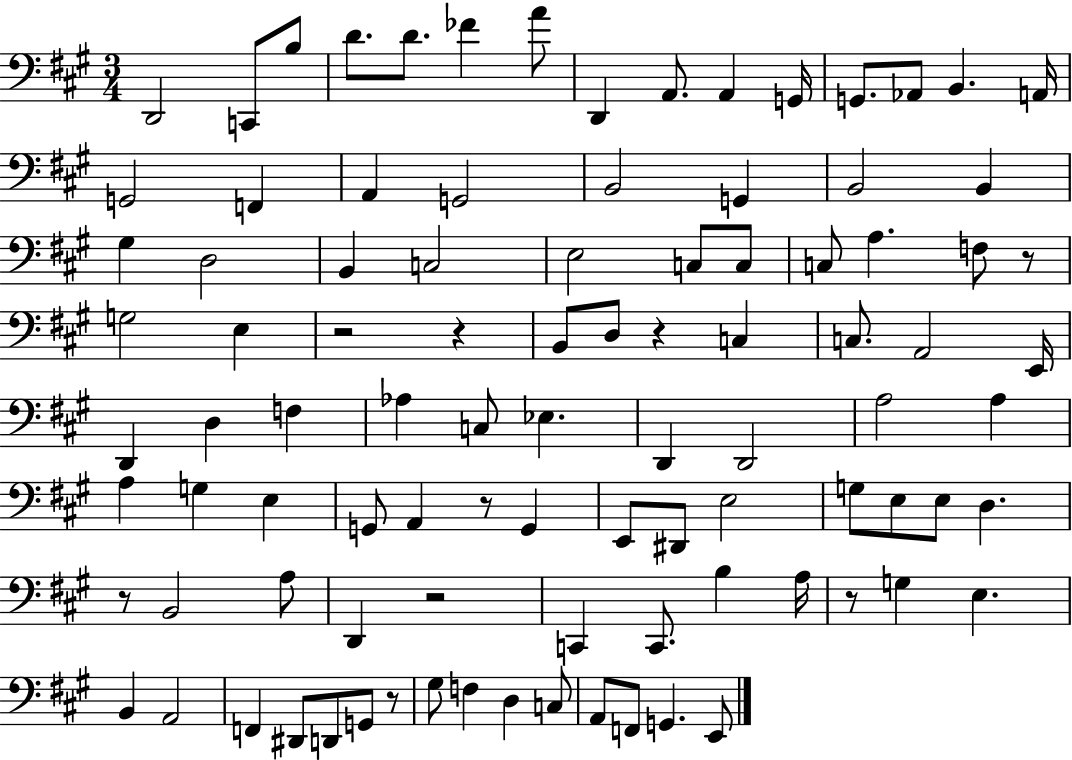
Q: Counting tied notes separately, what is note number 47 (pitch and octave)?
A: Eb3